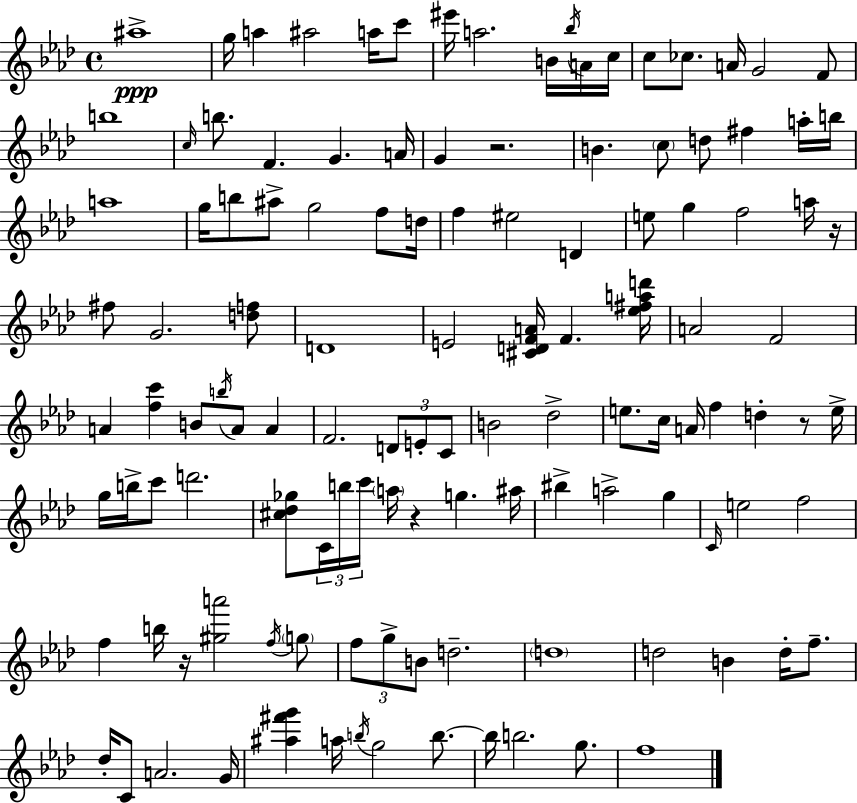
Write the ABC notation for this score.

X:1
T:
M:C
L:1/8
K:Ab
!ppp!!accent!^a8 | g/2 =a2 ^a4 =a/2 c' | ^e'/2 =a6 =B/2 {/_b/2} =A/2 c/2 | c _c3/2 =A/2 G4 F |
=b8 | {c/2} =b3/2 F3 G3 =A/2 | G2 z6 | =B3 c =d ^f2 .=a/2 =b/2 |
=a8 | g/2 =b !accent!^a g4 f =d/2 | f2 ^e4 =D2 | =e g2 f4 =a/2 z/2 |
^f G6 [=d=f] | =D8 | =E4 [^C=DF=A]/2 F3 [_e^f=a=d']/2 | =A4 F4 |
=A2 [fc']2 =B {/=b/2} =A =A2 | F6 (3=D .=E C | =B4 !accent!d4 | =e3/2 c/2 =A/2 f2 .=d2 z !accent!=e/2 |
g/2 !accent!=b/2 c' =d'6 | [^cd_g] (3=C/2 =b/2 =c'/2 =a/2 z2 =g3 ^a/2 | !accent!^b2 !accent!=a4 g2 | {C/2} =e4 f4 |
f2 =b/2 z/2 [^g=a']4 {/f/2} =g | (3f !accent!g =B !tenuto!=d6 | =d8 | =d4 =B2 .=d/2 !tenuto!f3/2 |
.d/2 C =A6 G/2 | [^a^f'g']2 =a/2 {/=b/2} g4 =b3/2- | =b/2 =b6 g3/2 | f8 |]